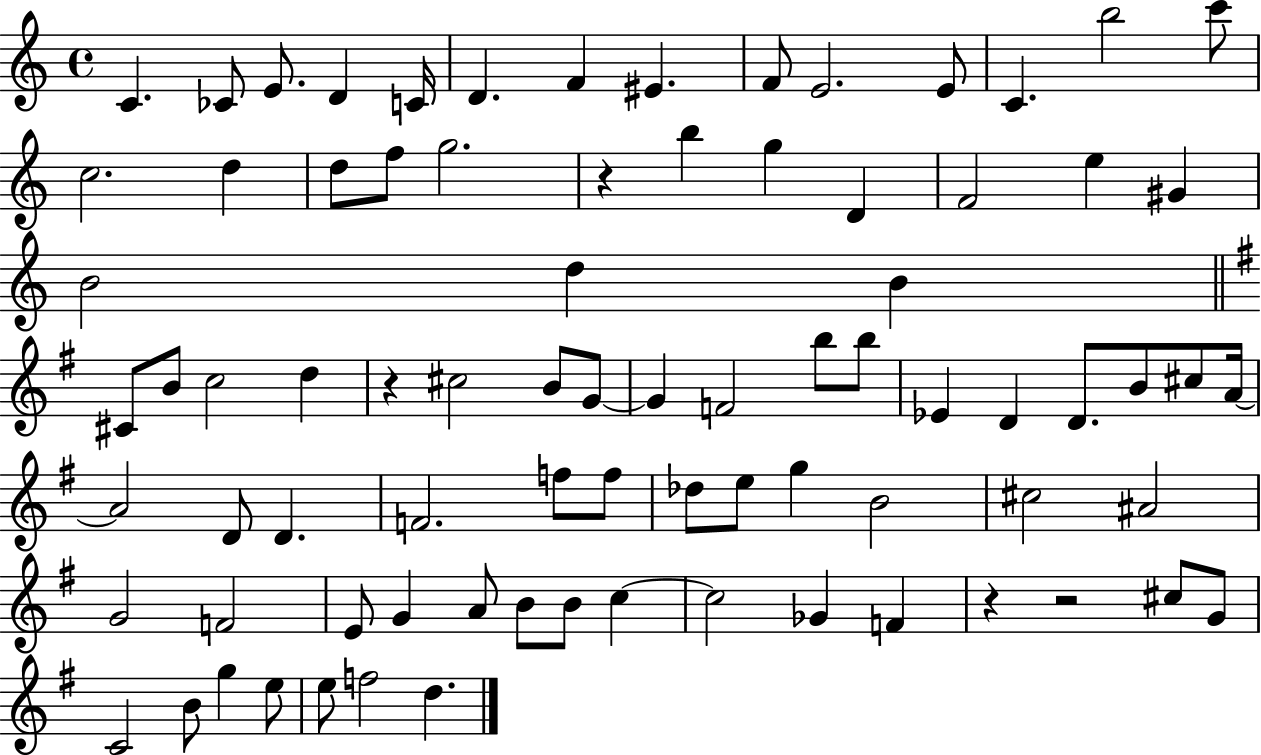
{
  \clef treble
  \time 4/4
  \defaultTimeSignature
  \key c \major
  c'4. ces'8 e'8. d'4 c'16 | d'4. f'4 eis'4. | f'8 e'2. e'8 | c'4. b''2 c'''8 | \break c''2. d''4 | d''8 f''8 g''2. | r4 b''4 g''4 d'4 | f'2 e''4 gis'4 | \break b'2 d''4 b'4 | \bar "||" \break \key g \major cis'8 b'8 c''2 d''4 | r4 cis''2 b'8 g'8~ | g'4 f'2 b''8 b''8 | ees'4 d'4 d'8. b'8 cis''8 a'16~ | \break a'2 d'8 d'4. | f'2. f''8 f''8 | des''8 e''8 g''4 b'2 | cis''2 ais'2 | \break g'2 f'2 | e'8 g'4 a'8 b'8 b'8 c''4~ | c''2 ges'4 f'4 | r4 r2 cis''8 g'8 | \break c'2 b'8 g''4 e''8 | e''8 f''2 d''4. | \bar "|."
}